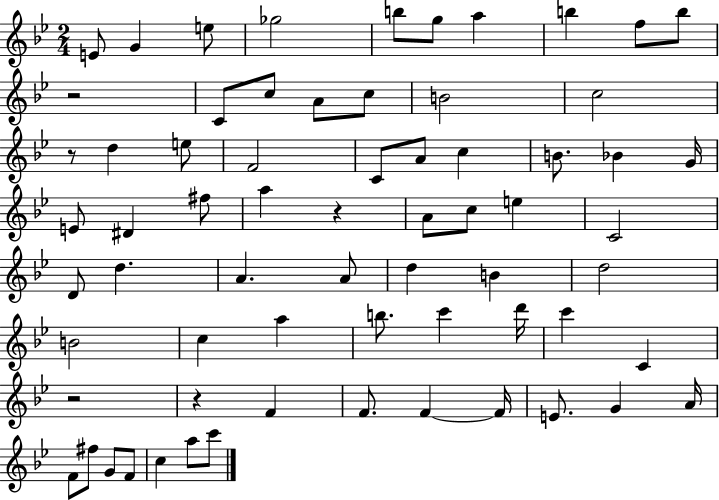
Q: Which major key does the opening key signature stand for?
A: Bb major